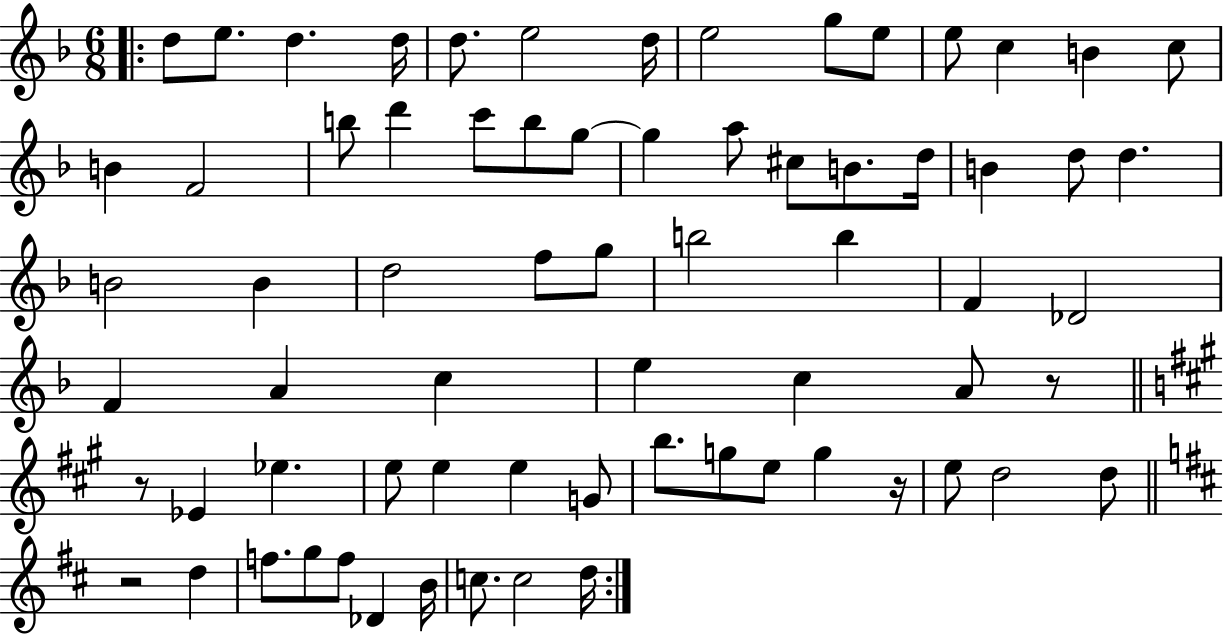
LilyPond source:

{
  \clef treble
  \numericTimeSignature
  \time 6/8
  \key f \major
  \repeat volta 2 { \bar ".|:" d''8 e''8. d''4. d''16 | d''8. e''2 d''16 | e''2 g''8 e''8 | e''8 c''4 b'4 c''8 | \break b'4 f'2 | b''8 d'''4 c'''8 b''8 g''8~ | g''4 a''8 cis''8 b'8. d''16 | b'4 d''8 d''4. | \break b'2 b'4 | d''2 f''8 g''8 | b''2 b''4 | f'4 des'2 | \break f'4 a'4 c''4 | e''4 c''4 a'8 r8 | \bar "||" \break \key a \major r8 ees'4 ees''4. | e''8 e''4 e''4 g'8 | b''8. g''8 e''8 g''4 r16 | e''8 d''2 d''8 | \break \bar "||" \break \key b \minor r2 d''4 | f''8. g''8 f''8 des'4 b'16 | c''8. c''2 d''16 | }
}